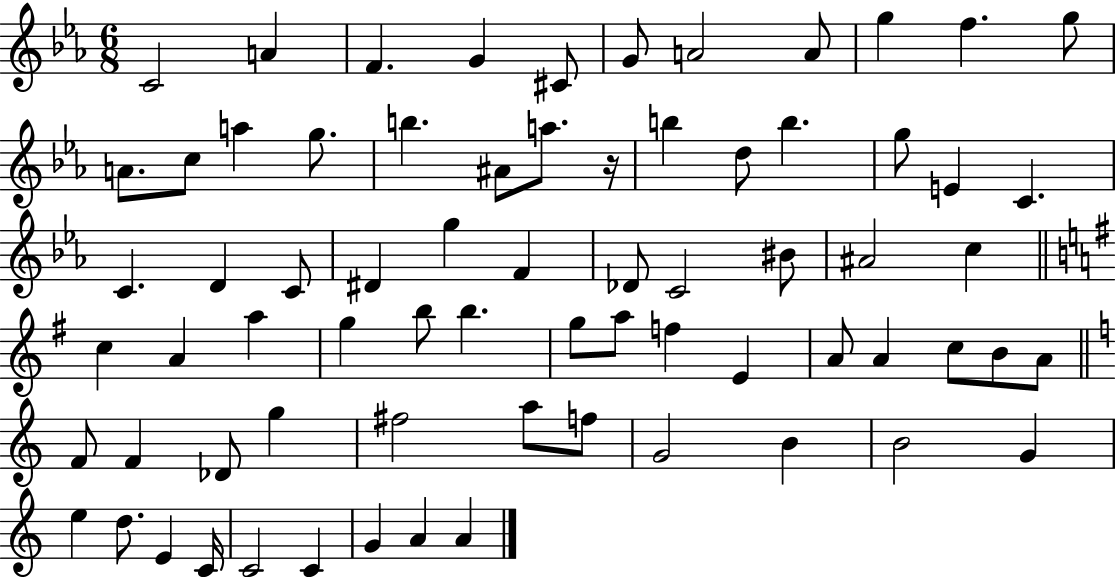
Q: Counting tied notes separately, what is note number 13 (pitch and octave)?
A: C5